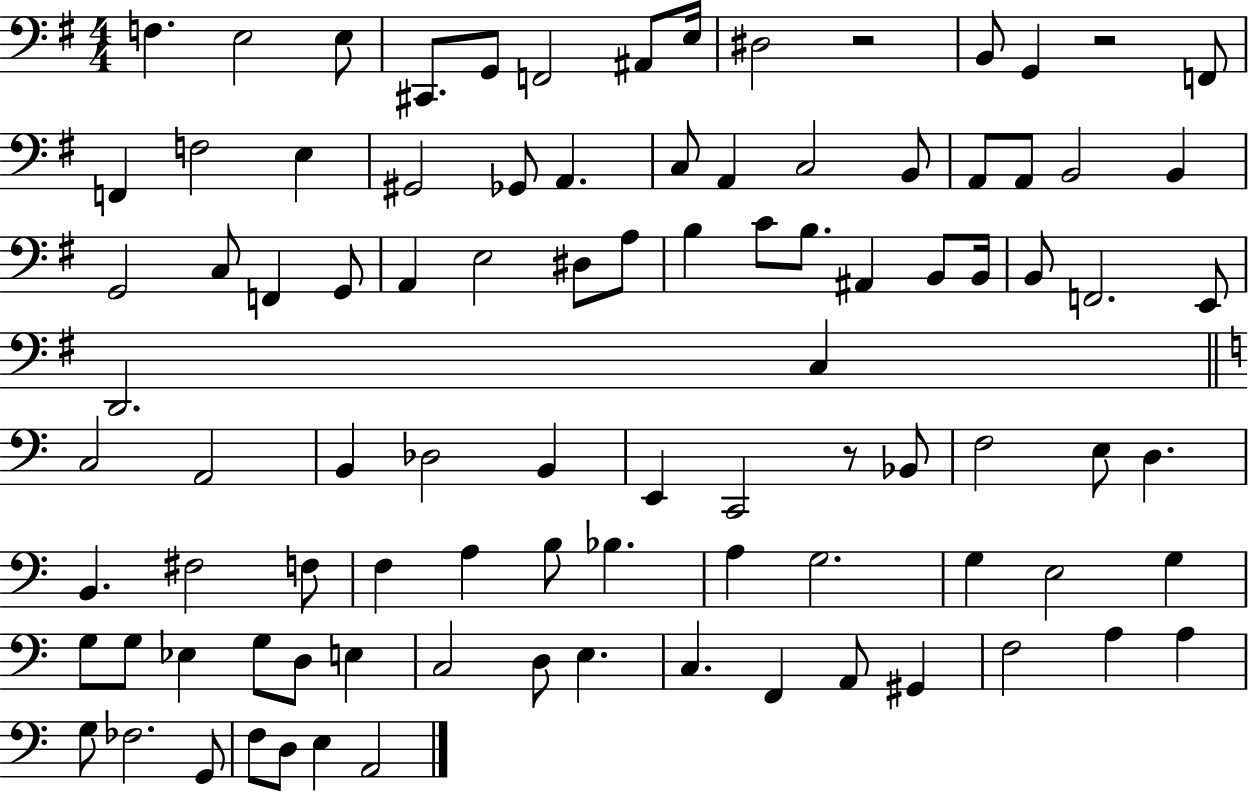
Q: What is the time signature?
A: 4/4